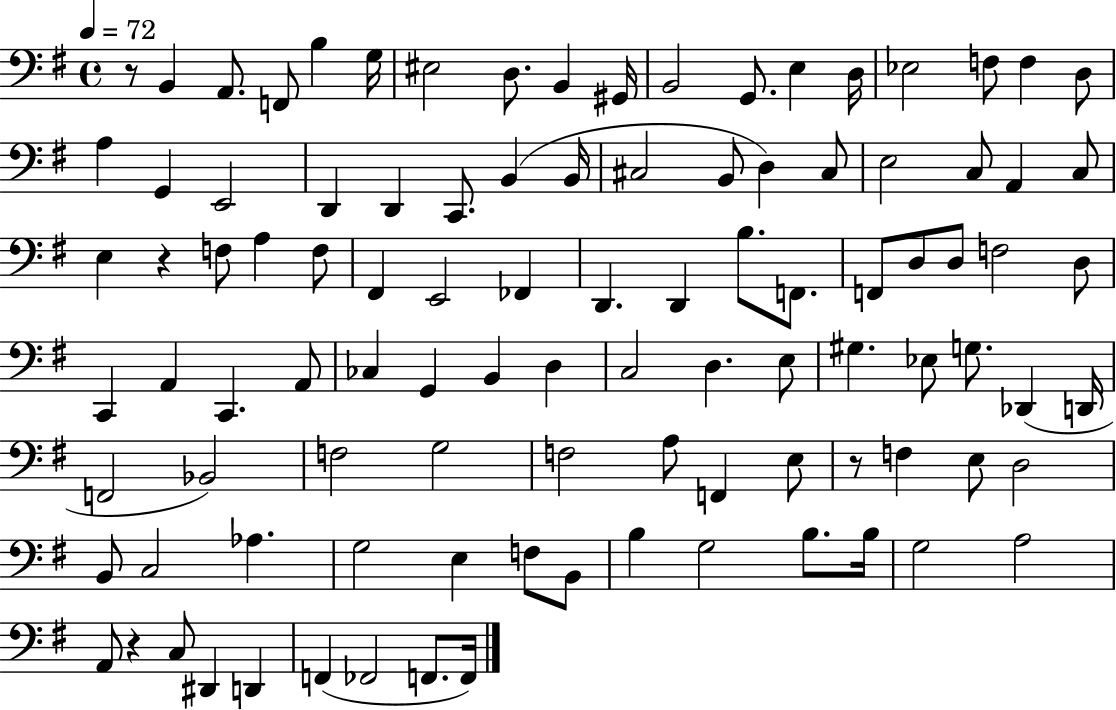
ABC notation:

X:1
T:
M:C
L:1/8
Q:1/4=72
K:G clef=bass
z B,,2 A,,3/2 =F,, B,2 G,/2 | ^E,4 D,3/2 B,,2 ^G,,/2 | B,,4 G,,3/2 E,2 D,/2 | _E,4 =F, =F,2 D, |
A,2 G,,2 E,,4 | D,,2 D,,2 C,,3/2 (B,,2 B,,/2 | ^C,4 B,, D,2) ^C, | E,4 C, A,,2 C, |
E,2 z2 =F, A,2 =F, | F,,2 E,,4 _F,,2 | D,,3 D,,2 B,3/2 =F,,3/2 | =F,, D, D, =F,4 D, |
C,,2 A,,2 C,,3 A,, | _C,2 G,,2 B,,2 D,2 | C,4 D,3 E, | ^G,3 _E, =G,3/2 (_D,,2 =D,,/2 |
=F,,4 _B,,4) | =F,4 G,4 | =F,4 A, =F,,2 E, | z =F,2 E, D,4 |
B,, C,4 _A,3 | G,4 E,2 =F, B,, | B,2 G,4 B,3/2 B,/2 | G,4 A,4 |
A,, z2 C, ^D,,2 =D,,2 | (=F,,2 _F,,4 =F,,3/2 =F,,/2) |]